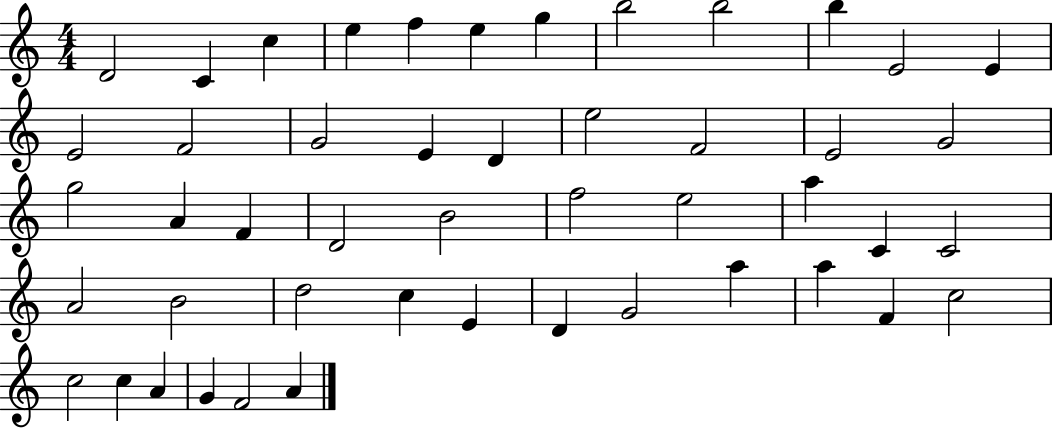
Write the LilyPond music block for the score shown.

{
  \clef treble
  \numericTimeSignature
  \time 4/4
  \key c \major
  d'2 c'4 c''4 | e''4 f''4 e''4 g''4 | b''2 b''2 | b''4 e'2 e'4 | \break e'2 f'2 | g'2 e'4 d'4 | e''2 f'2 | e'2 g'2 | \break g''2 a'4 f'4 | d'2 b'2 | f''2 e''2 | a''4 c'4 c'2 | \break a'2 b'2 | d''2 c''4 e'4 | d'4 g'2 a''4 | a''4 f'4 c''2 | \break c''2 c''4 a'4 | g'4 f'2 a'4 | \bar "|."
}